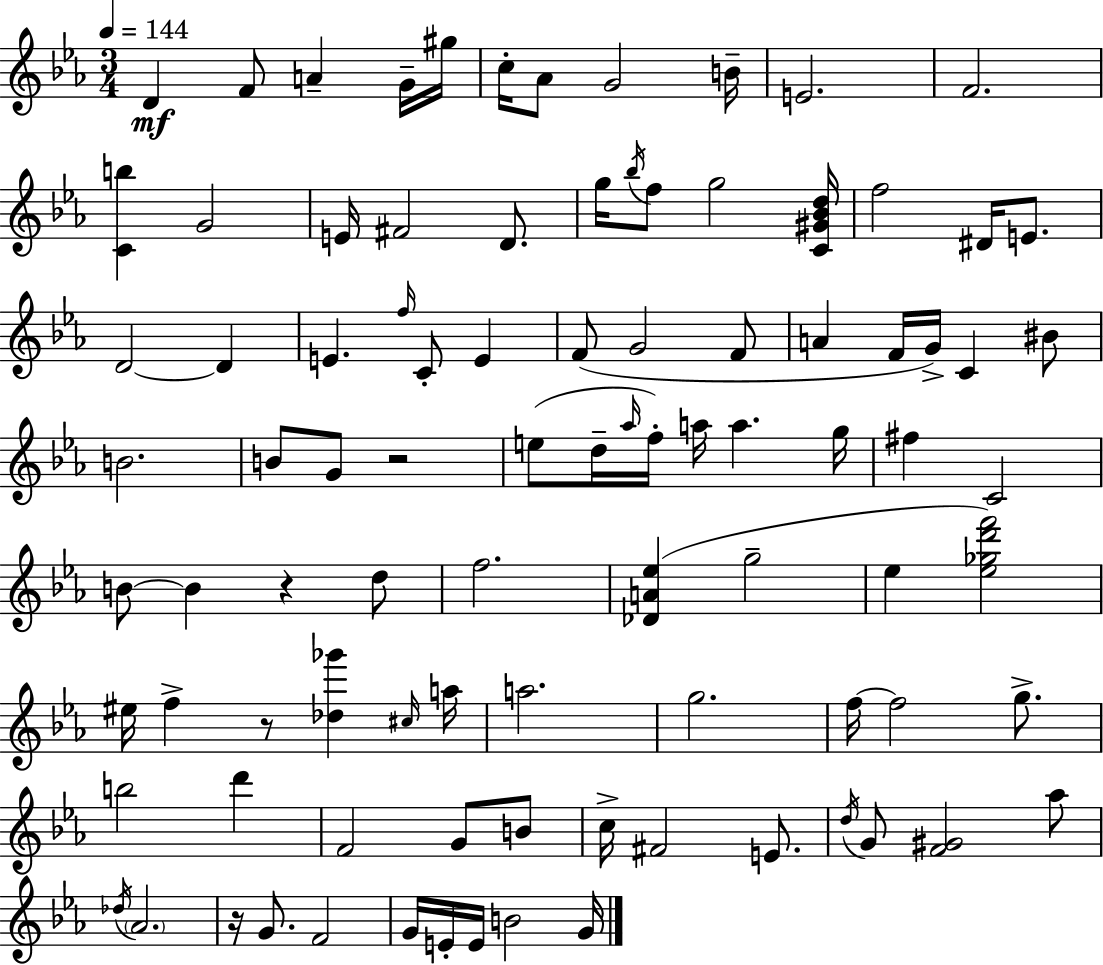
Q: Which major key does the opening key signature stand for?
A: Eb major